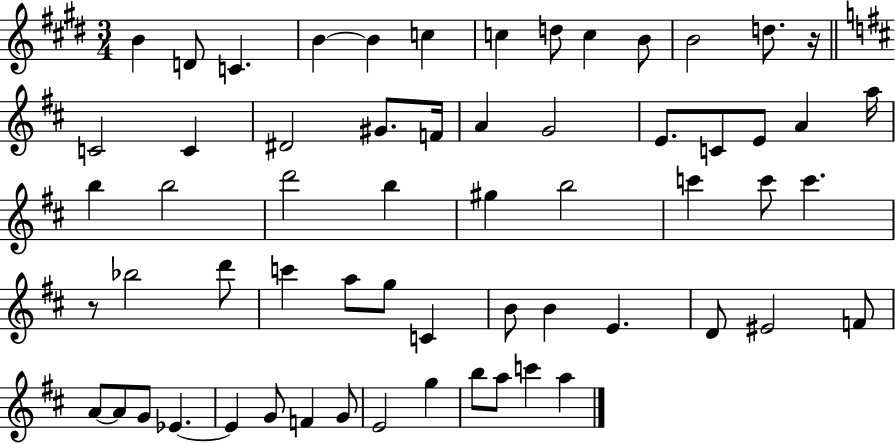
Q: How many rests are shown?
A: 2